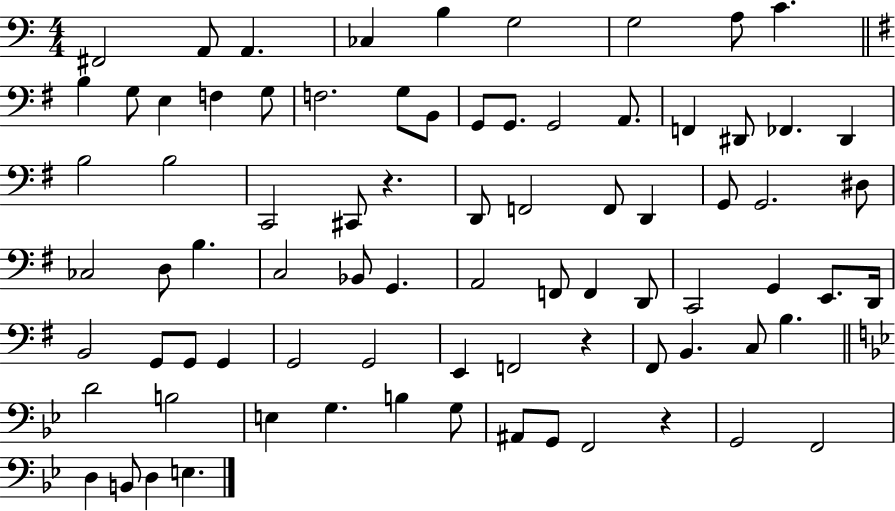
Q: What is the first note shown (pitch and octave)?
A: F#2